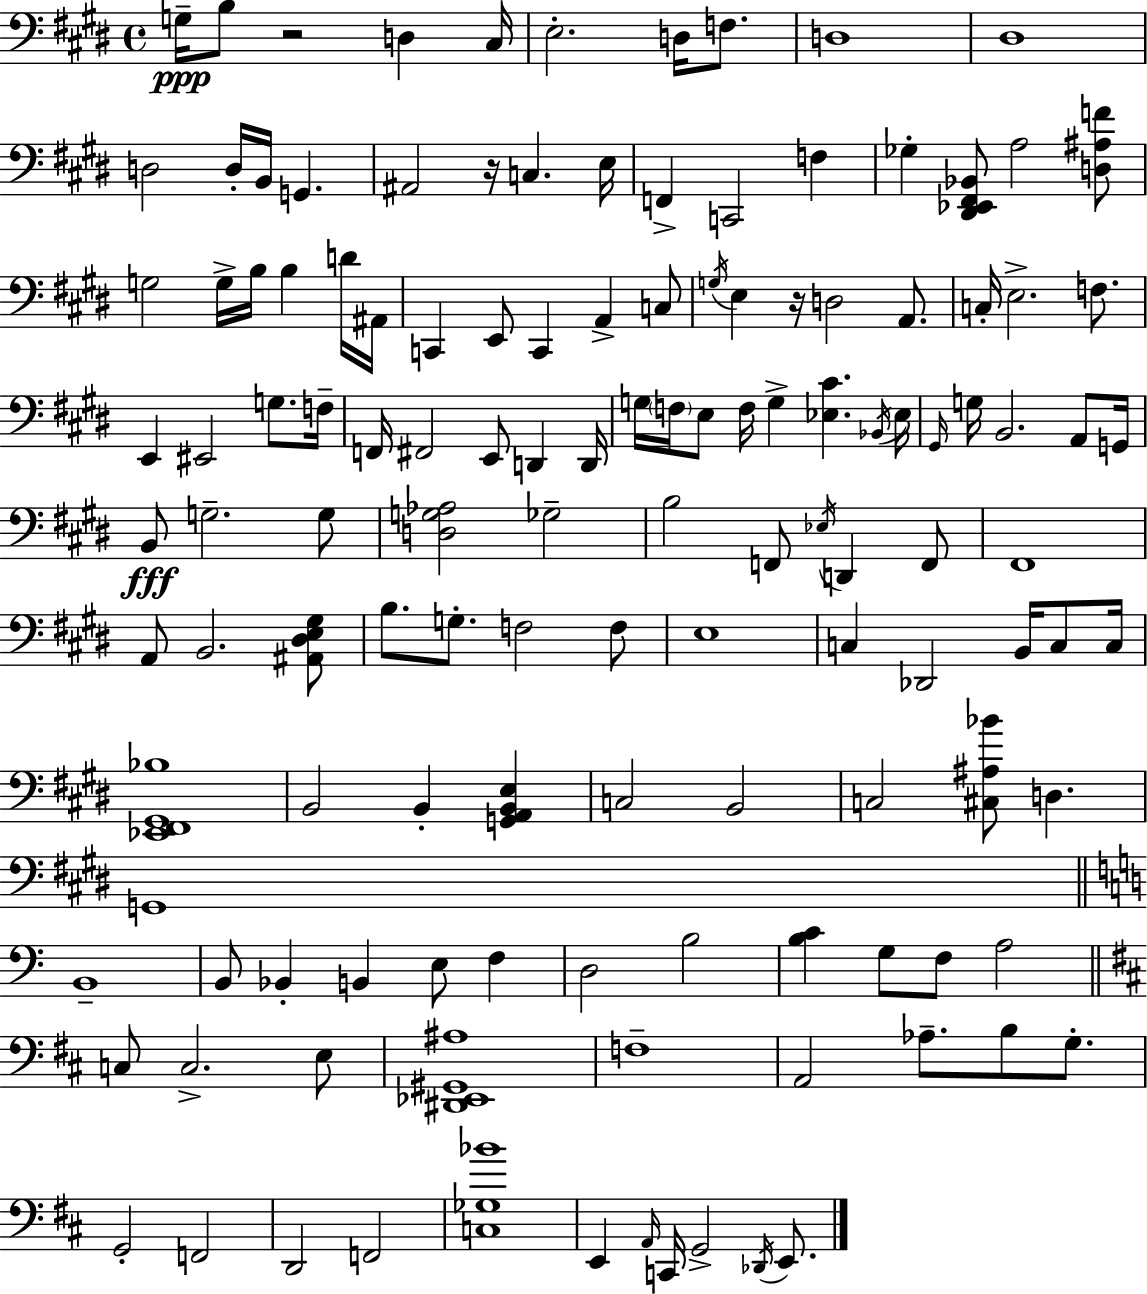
{
  \clef bass
  \time 4/4
  \defaultTimeSignature
  \key e \major
  g16--\ppp b8 r2 d4 cis16 | e2.-. d16 f8. | d1 | dis1 | \break d2 d16-. b,16 g,4. | ais,2 r16 c4. e16 | f,4-> c,2 f4 | ges4-. <dis, ees, fis, bes,>8 a2 <d ais f'>8 | \break g2 g16-> b16 b4 d'16 ais,16 | c,4 e,8 c,4 a,4-> c8 | \acciaccatura { g16 } e4 r16 d2 a,8. | c16-. e2.-> f8. | \break e,4 eis,2 g8. f16-- | f,16 fis,2 e,8 d,4 d,16 | g16 \parenthesize f16 e8 f16 g4-> <ees cis'>4. \acciaccatura { bes,16 } ees16 | \grace { gis,16 } g16 b,2. a,8 g,16 | \break b,8\fff g2.-- g8 | <d g aes>2 ges2-- | b2 f,8 \acciaccatura { ees16 } d,4 f,8 | fis,1 | \break a,8 b,2. <ais, dis e gis>8 | b8. g8.-. f2 f8 | e1 | c4 des,2 b,16 c8 c16 | \break <ees, fis, gis, bes>1 | b,2 b,4-. <g, a, b, e>4 | c2 b,2 | c2 <cis ais bes'>8 d4. | \break g,1 | \bar "||" \break \key c \major b,1-- | b,8 bes,4-. b,4 e8 f4 | d2 b2 | <b c'>4 g8 f8 a2 | \break \bar "||" \break \key b \minor c8 c2.-> e8 | <dis, ees, gis, ais>1 | f1-- | a,2 aes8.-- b8 g8.-. | \break g,2-. f,2 | d,2 f,2 | <c ges bes'>1 | e,4 \grace { a,16 } c,16 g,2-> \acciaccatura { des,16 } e,8. | \break \bar "|."
}